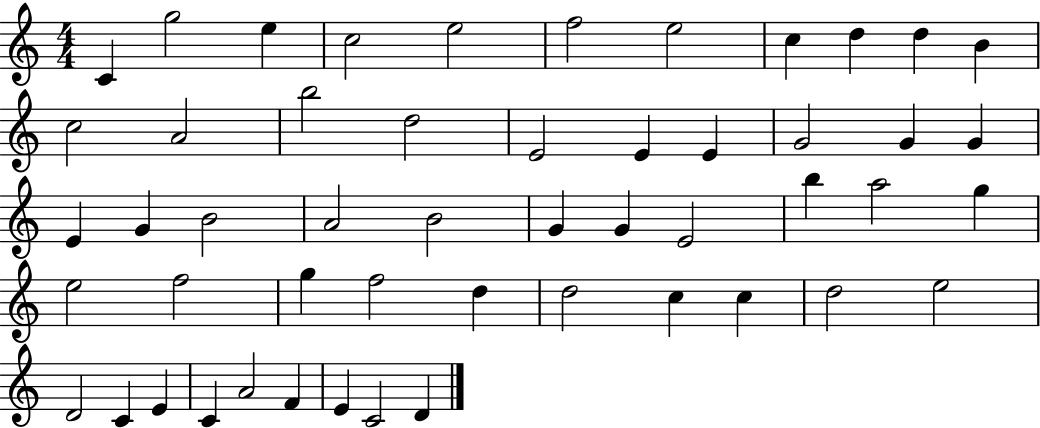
{
  \clef treble
  \numericTimeSignature
  \time 4/4
  \key c \major
  c'4 g''2 e''4 | c''2 e''2 | f''2 e''2 | c''4 d''4 d''4 b'4 | \break c''2 a'2 | b''2 d''2 | e'2 e'4 e'4 | g'2 g'4 g'4 | \break e'4 g'4 b'2 | a'2 b'2 | g'4 g'4 e'2 | b''4 a''2 g''4 | \break e''2 f''2 | g''4 f''2 d''4 | d''2 c''4 c''4 | d''2 e''2 | \break d'2 c'4 e'4 | c'4 a'2 f'4 | e'4 c'2 d'4 | \bar "|."
}